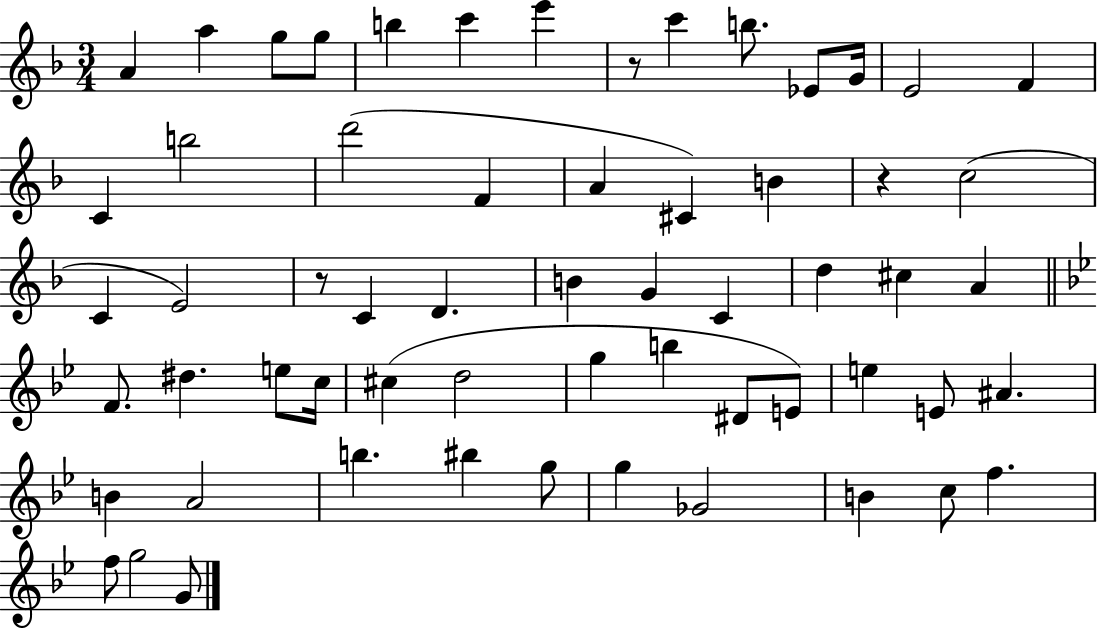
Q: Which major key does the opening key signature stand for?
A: F major